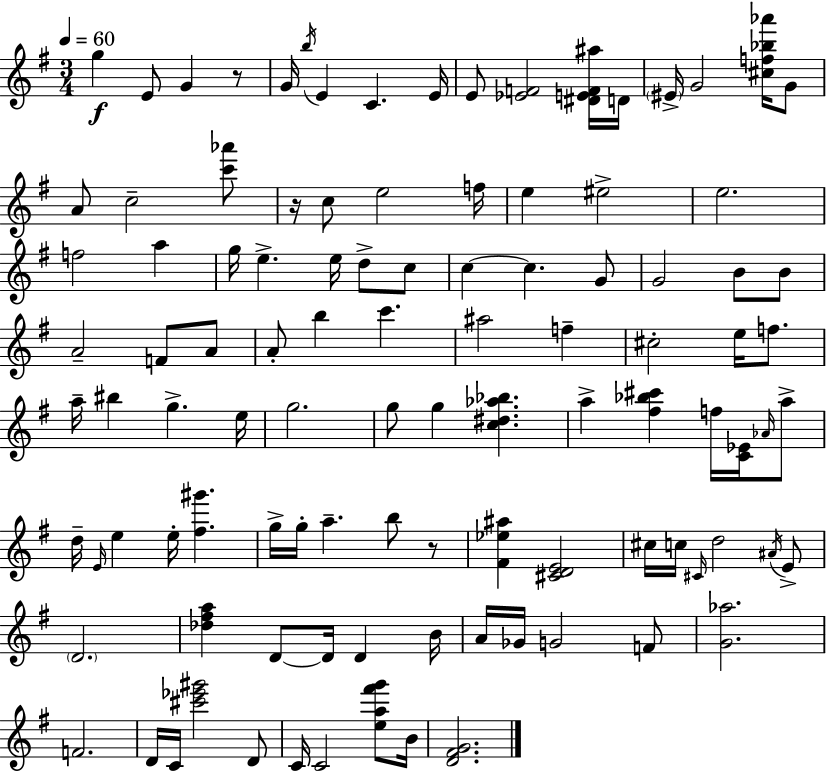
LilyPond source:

{
  \clef treble
  \numericTimeSignature
  \time 3/4
  \key g \major
  \tempo 4 = 60
  g''4\f e'8 g'4 r8 | g'16 \acciaccatura { b''16 } e'4 c'4. e'16 | e'8 <ees' f'>2 <dis' e' f' ais''>16 d'16 | \parenthesize eis'16-> g'2 <cis'' f'' bes'' aes'''>16 g'8 | \break a'8 c''2-- <c''' aes'''>8 | r16 c''8 e''2 f''16 | e''4 eis''2-> | e''2. | \break f''2 a''4 | g''16 e''4.-> e''16 d''8-> c''8 | c''4~ c''4. g'8 | g'2 b'8 b'8 | \break a'2-- f'8 a'8 | a'8-. b''4 c'''4. | ais''2 f''4-- | cis''2-. e''16 f''8. | \break a''16-- bis''4 g''4.-> e''16 | g''2. | g''8 g''4 <c'' dis'' aes'' bes''>4. | a''4-> <fis'' bes'' cis'''>4 f''16 <c' ees'>16 \grace { aes'16 } a''8-> | \break d''16-- \grace { e'16 } e''4 e''16-. <fis'' gis'''>4. | g''16-> g''16-. a''4.-- b''8 r8 | <fis' ees'' ais''>4 <cis' d' e'>2 | cis''16 c''16 \grace { cis'16 } d''2 \acciaccatura { ais'16 } e'8-> | \break \parenthesize d'2. | <des'' fis'' a''>4 d'8~ d'16 d'4 b'16 | a'16 ges'16 g'2 f'8 | <g' aes''>2. | \break f'2. | d'16 c'16 <cis''' ees''' gis'''>2 d'8 | c'16 c'2 <e'' a'' fis''' g'''>8 b'16 | <d' fis' g'>2. | \break \bar "|."
}